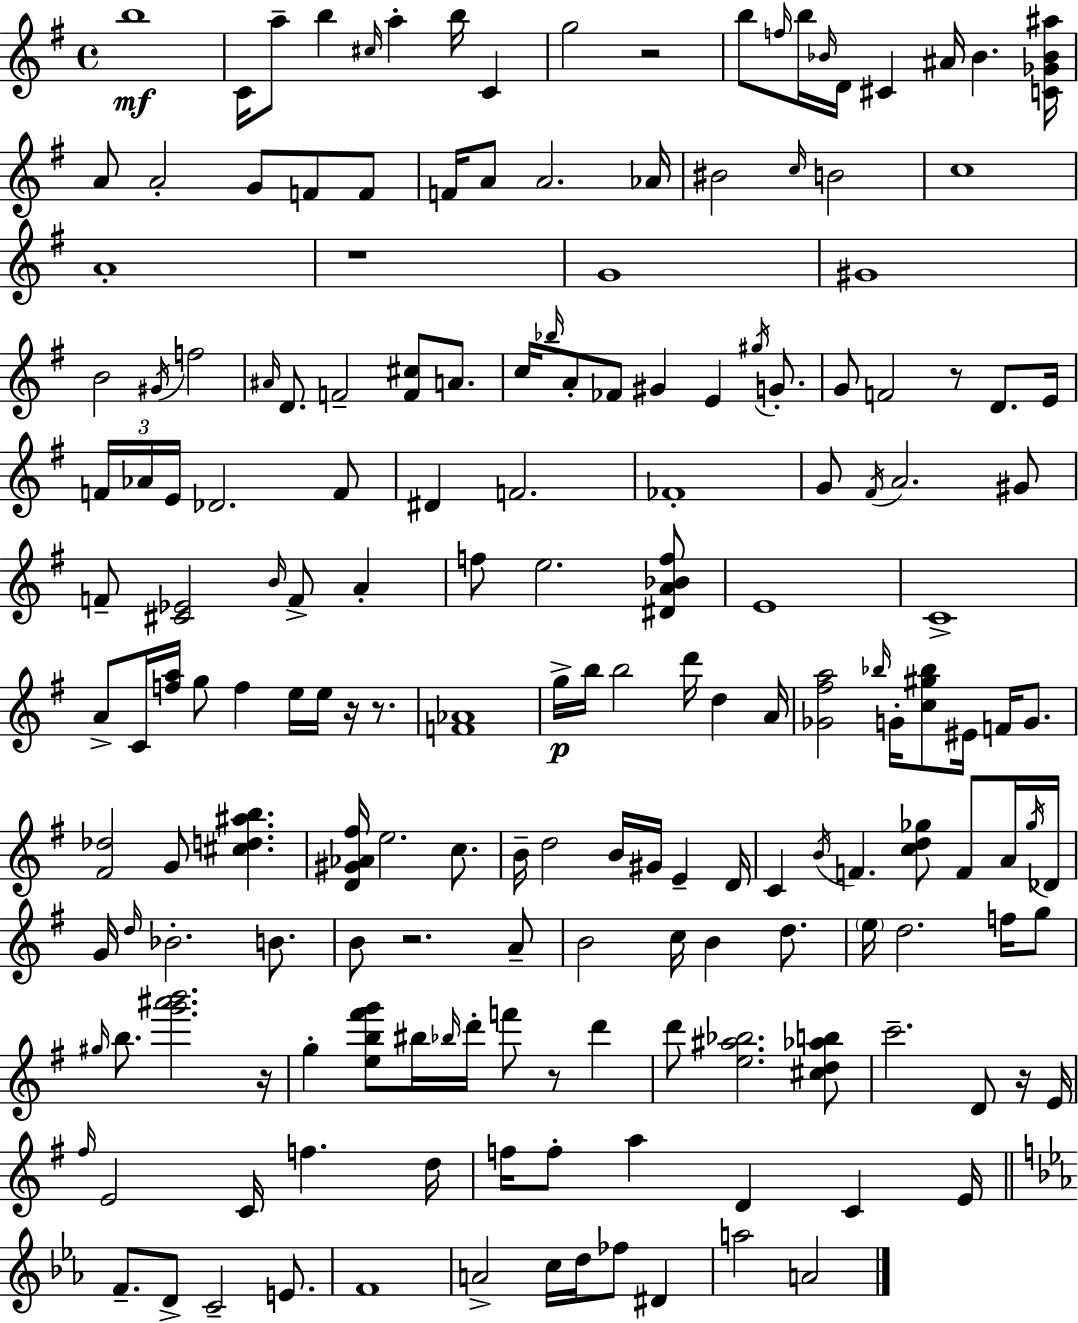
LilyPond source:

{
  \clef treble
  \time 4/4
  \defaultTimeSignature
  \key g \major
  b''1\mf | c'16 a''8-- b''4 \grace { cis''16 } a''4-. b''16 c'4 | g''2 r2 | b''8 \grace { f''16 } b''16 \grace { bes'16 } d'16 cis'4 ais'16 bes'4. <c' ges' bes' ais''>16 | \break a'8 a'2-. g'8 f'8 f'8 | f'16 a'8 a'2. aes'16 | bis'2 \grace { c''16 } b'2 | c''1 | \break a'1-. | r1 | g'1 | gis'1 | \break b'2 \acciaccatura { gis'16 } f''2 | \grace { ais'16 } d'8. f'2-- <f' cis''>8 a'8. | c''16 \grace { bes''16 } a'8-. fes'8 gis'4 e'4 \acciaccatura { gis''16 } g'8.-. | g'8 f'2 r8 d'8. e'16 | \break \tuplet 3/2 { f'16 aes'16 e'16 } des'2. f'8 | dis'4 f'2. | fes'1-. | g'8 \acciaccatura { fis'16 } a'2. gis'8 | \break f'8-- <cis' ees'>2 \grace { b'16 } f'8-> a'4-. | f''8 e''2. <dis' a' bes' f''>8 | e'1 | c'1-> | \break a'8-> c'16 <f'' a''>16 g''8 f''4 e''16 e''16 r16 r8. | <f' aes'>1 | g''16->\p b''16 b''2 d'''16 d''4 a'16 | <ges' fis'' a''>2 \grace { bes''16 } g'16-. <c'' gis'' bes''>8 eis'16 f'16 g'8. | \break <fis' des''>2 g'8 <cis'' d'' ais'' b''>4. | <d' gis' aes' fis''>16 e''2. c''8. | b'16-- d''2 b'16 gis'16 e'4-- d'16 | c'4 \acciaccatura { b'16 } f'4. <c'' d'' ges''>8 f'8 a'16 \acciaccatura { ges''16 } des'16 | \break g'16 \grace { d''16 } bes'2.-. b'8. | b'8 r2. a'8-- | b'2 c''16 b'4 d''8. | \parenthesize e''16 d''2. f''16 g''8 | \break \grace { gis''16 } b''8. <g''' ais''' b'''>2. r16 | g''4-. <e'' b'' fis''' g'''>8 bis''16 \grace { bes''16 } d'''16-. f'''8 r8 d'''4 | d'''8 <e'' ais'' bes''>2. <cis'' d'' aes'' b''>8 | c'''2.-- d'8 r16 e'16 | \break \grace { fis''16 } e'2 c'16 f''4. d''16 | f''16 f''8-. a''4 d'4 c'4 e'16 | \bar "||" \break \key ees \major f'8.-- d'8-> c'2-- e'8. | f'1 | a'2-> c''16 d''16 fes''8 dis'4 | a''2 a'2 | \break \bar "|."
}